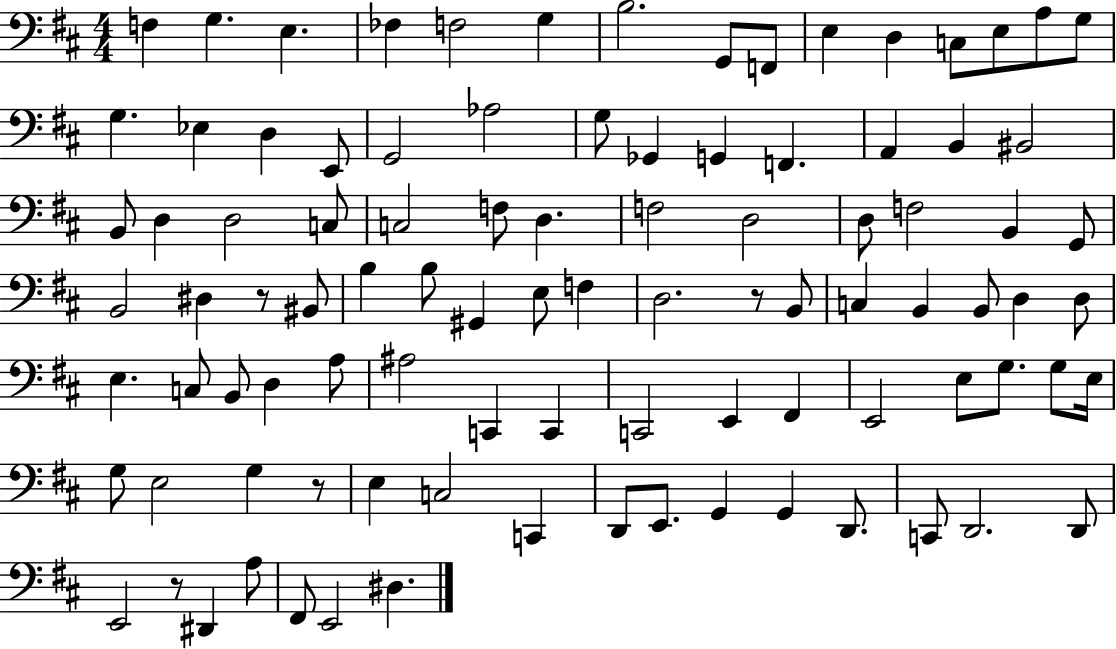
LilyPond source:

{
  \clef bass
  \numericTimeSignature
  \time 4/4
  \key d \major
  f4 g4. e4. | fes4 f2 g4 | b2. g,8 f,8 | e4 d4 c8 e8 a8 g8 | \break g4. ees4 d4 e,8 | g,2 aes2 | g8 ges,4 g,4 f,4. | a,4 b,4 bis,2 | \break b,8 d4 d2 c8 | c2 f8 d4. | f2 d2 | d8 f2 b,4 g,8 | \break b,2 dis4 r8 bis,8 | b4 b8 gis,4 e8 f4 | d2. r8 b,8 | c4 b,4 b,8 d4 d8 | \break e4. c8 b,8 d4 a8 | ais2 c,4 c,4 | c,2 e,4 fis,4 | e,2 e8 g8. g8 e16 | \break g8 e2 g4 r8 | e4 c2 c,4 | d,8 e,8. g,4 g,4 d,8. | c,8 d,2. d,8 | \break e,2 r8 dis,4 a8 | fis,8 e,2 dis4. | \bar "|."
}